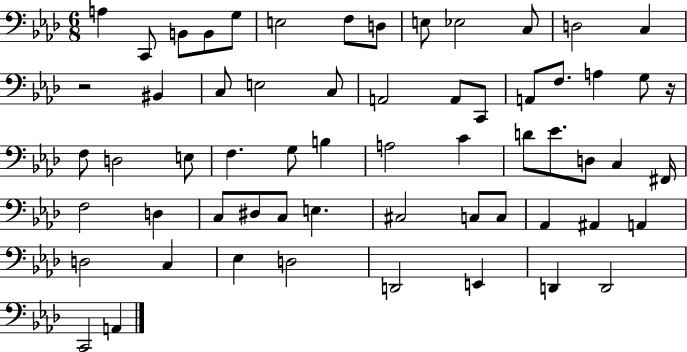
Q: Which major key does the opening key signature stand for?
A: Ab major